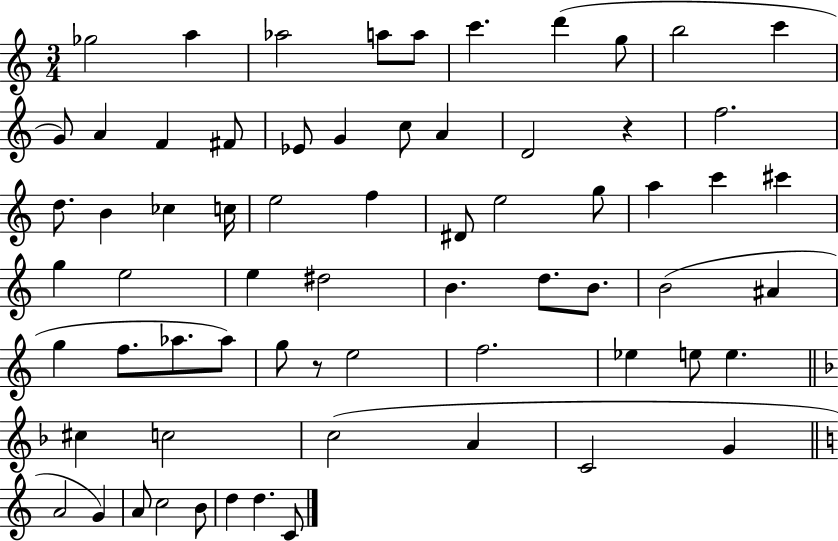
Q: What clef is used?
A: treble